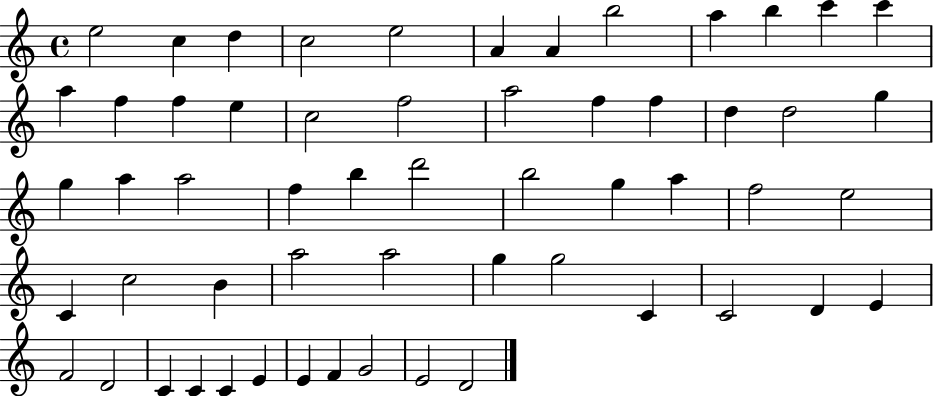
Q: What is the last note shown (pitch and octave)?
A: D4